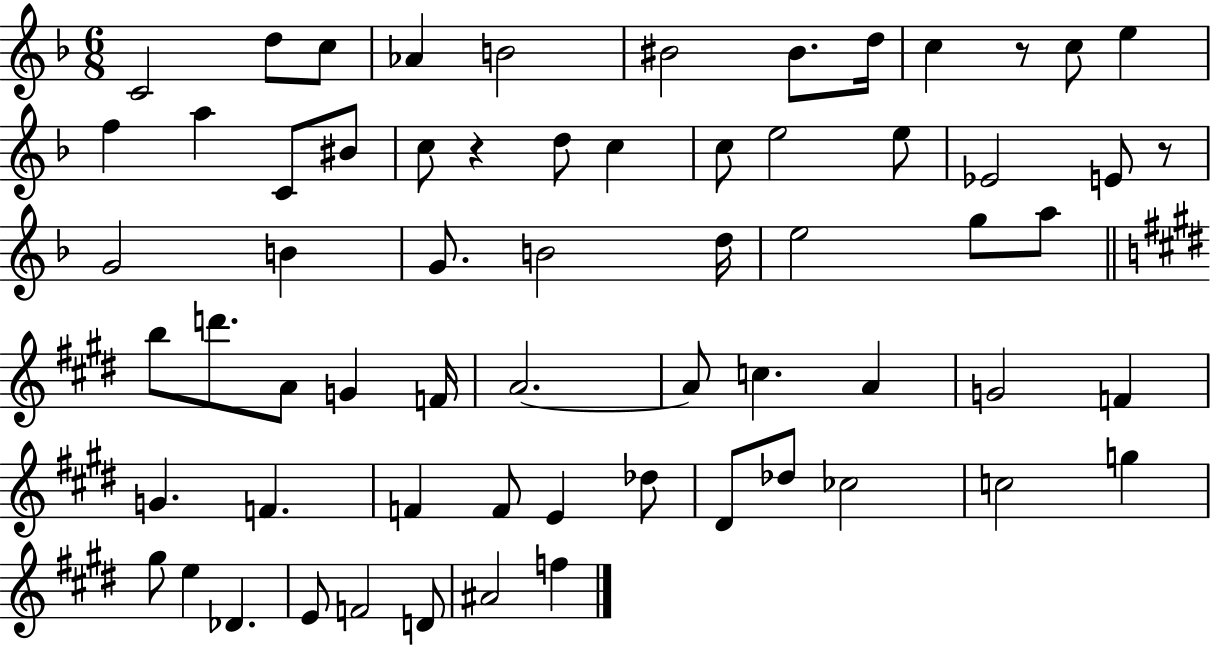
C4/h D5/e C5/e Ab4/q B4/h B#4/h B#4/e. D5/s C5/q R/e C5/e E5/q F5/q A5/q C4/e B#4/e C5/e R/q D5/e C5/q C5/e E5/h E5/e Eb4/h E4/e R/e G4/h B4/q G4/e. B4/h D5/s E5/h G5/e A5/e B5/e D6/e. A4/e G4/q F4/s A4/h. A4/e C5/q. A4/q G4/h F4/q G4/q. F4/q. F4/q F4/e E4/q Db5/e D#4/e Db5/e Cb5/h C5/h G5/q G#5/e E5/q Db4/q. E4/e F4/h D4/e A#4/h F5/q